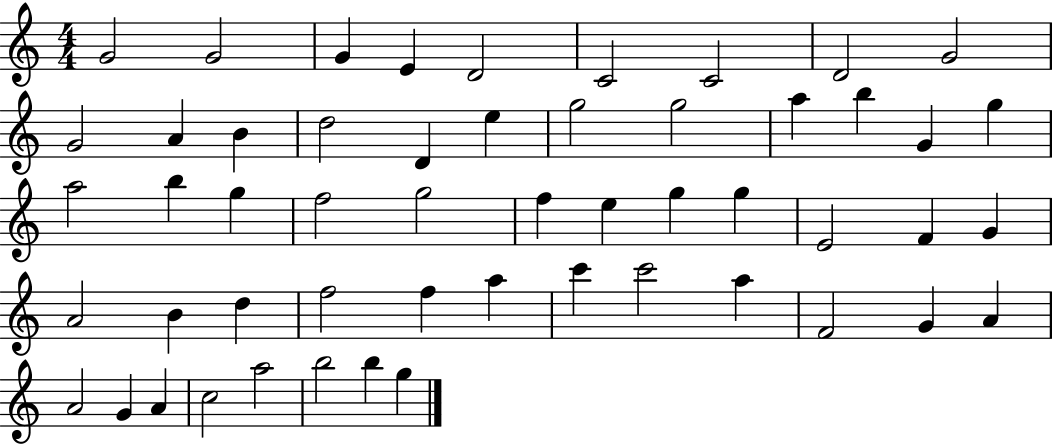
G4/h G4/h G4/q E4/q D4/h C4/h C4/h D4/h G4/h G4/h A4/q B4/q D5/h D4/q E5/q G5/h G5/h A5/q B5/q G4/q G5/q A5/h B5/q G5/q F5/h G5/h F5/q E5/q G5/q G5/q E4/h F4/q G4/q A4/h B4/q D5/q F5/h F5/q A5/q C6/q C6/h A5/q F4/h G4/q A4/q A4/h G4/q A4/q C5/h A5/h B5/h B5/q G5/q